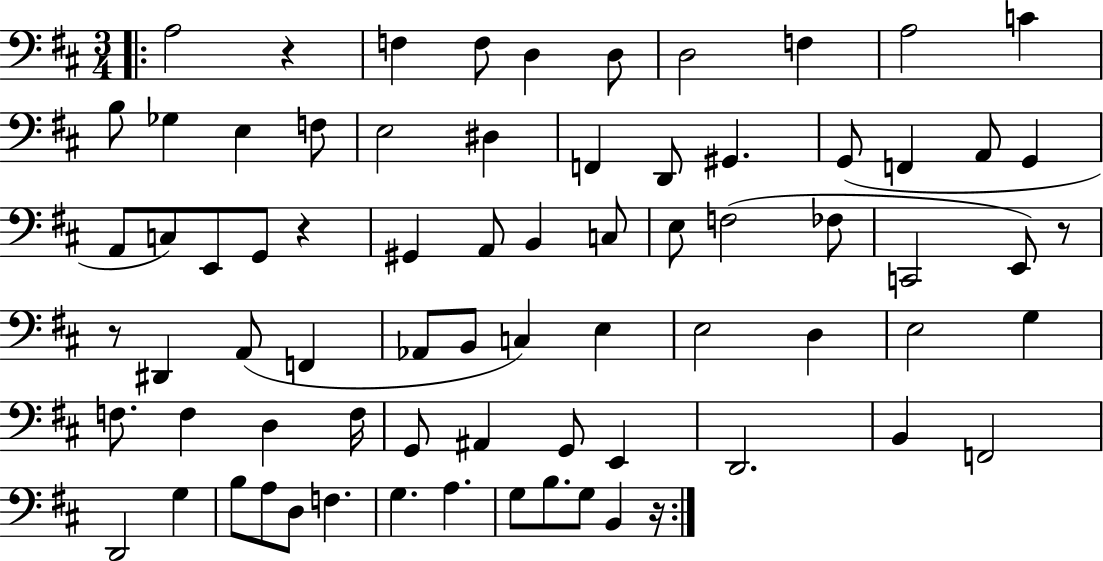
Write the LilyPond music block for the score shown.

{
  \clef bass
  \numericTimeSignature
  \time 3/4
  \key d \major
  \repeat volta 2 { \bar ".|:" a2 r4 | f4 f8 d4 d8 | d2 f4 | a2 c'4 | \break b8 ges4 e4 f8 | e2 dis4 | f,4 d,8 gis,4. | g,8( f,4 a,8 g,4 | \break a,8 c8) e,8 g,8 r4 | gis,4 a,8 b,4 c8 | e8 f2( fes8 | c,2 e,8) r8 | \break r8 dis,4 a,8( f,4 | aes,8 b,8 c4) e4 | e2 d4 | e2 g4 | \break f8. f4 d4 f16 | g,8 ais,4 g,8 e,4 | d,2. | b,4 f,2 | \break d,2 g4 | b8 a8 d8 f4. | g4. a4. | g8 b8. g8 b,4 r16 | \break }
}